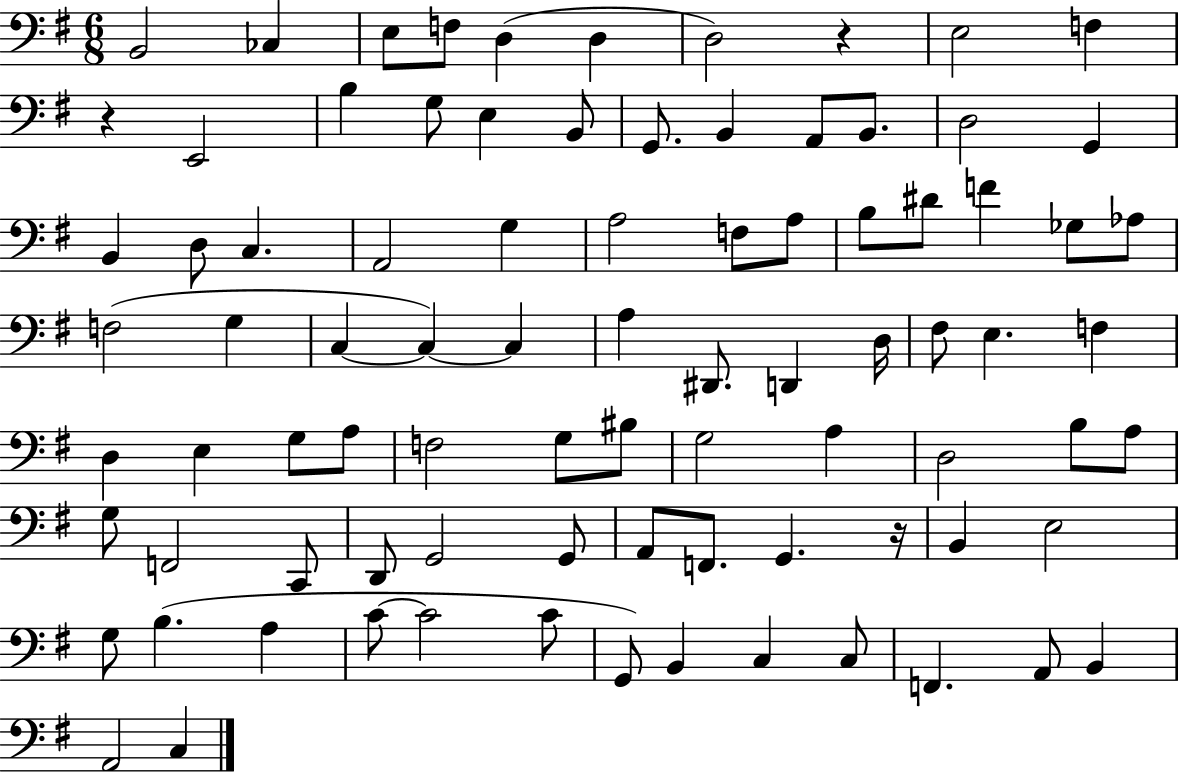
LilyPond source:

{
  \clef bass
  \numericTimeSignature
  \time 6/8
  \key g \major
  b,2 ces4 | e8 f8 d4( d4 | d2) r4 | e2 f4 | \break r4 e,2 | b4 g8 e4 b,8 | g,8. b,4 a,8 b,8. | d2 g,4 | \break b,4 d8 c4. | a,2 g4 | a2 f8 a8 | b8 dis'8 f'4 ges8 aes8 | \break f2( g4 | c4~ c4~) c4 | a4 dis,8. d,4 d16 | fis8 e4. f4 | \break d4 e4 g8 a8 | f2 g8 bis8 | g2 a4 | d2 b8 a8 | \break g8 f,2 c,8 | d,8 g,2 g,8 | a,8 f,8. g,4. r16 | b,4 e2 | \break g8 b4.( a4 | c'8~ c'2 c'8 | g,8) b,4 c4 c8 | f,4. a,8 b,4 | \break a,2 c4 | \bar "|."
}